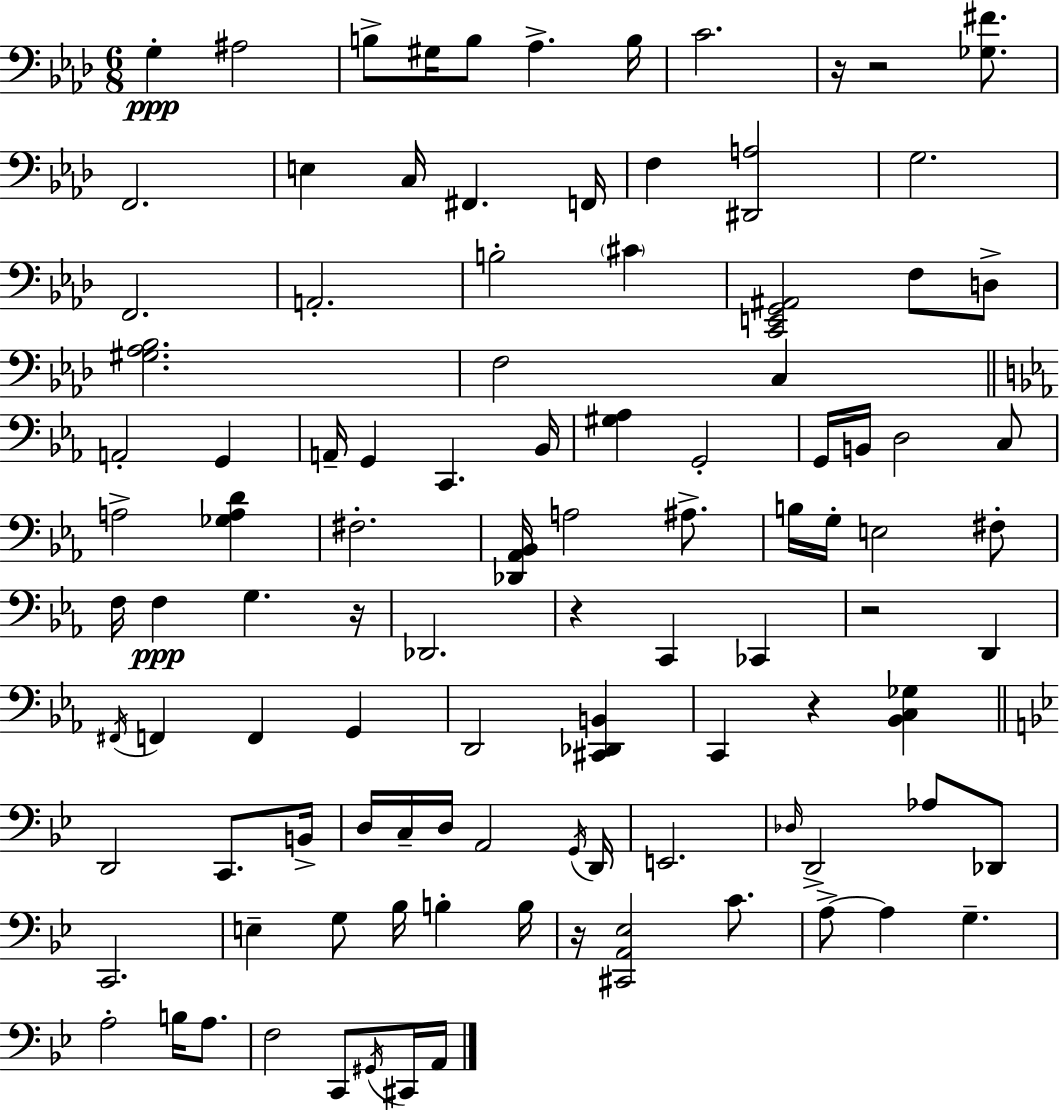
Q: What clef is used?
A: bass